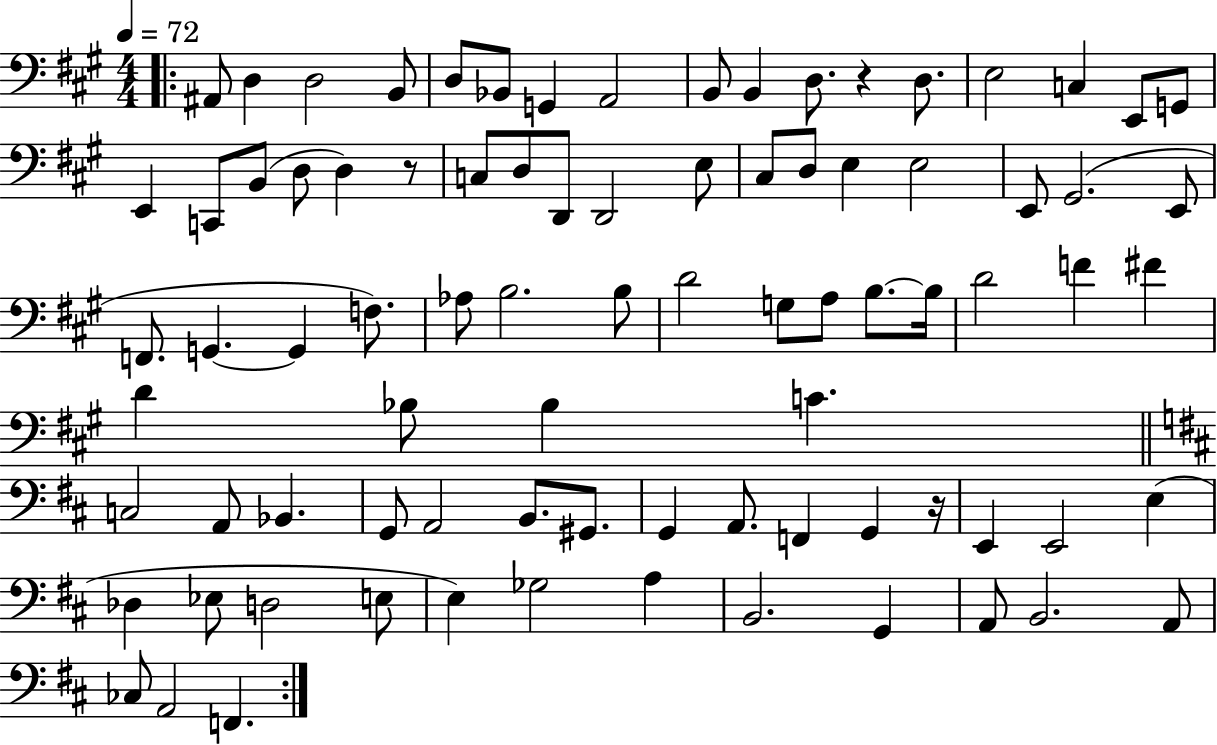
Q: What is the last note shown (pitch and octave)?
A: F2